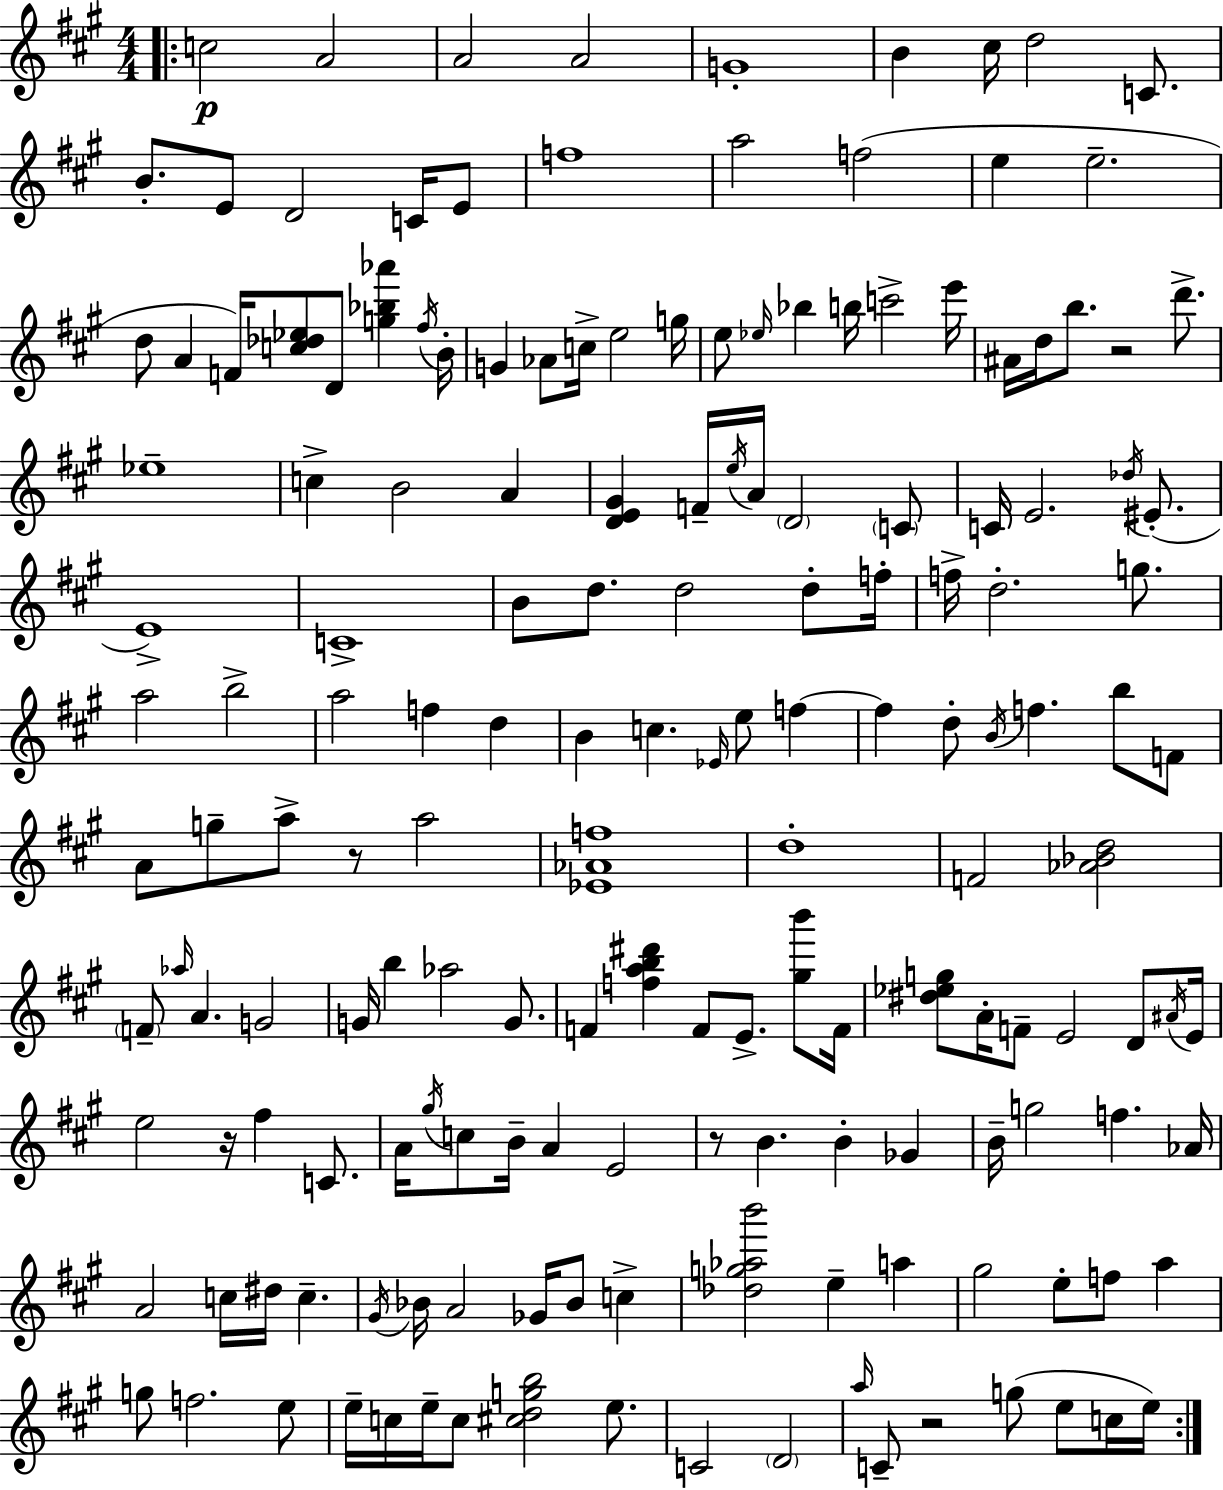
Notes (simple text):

C5/h A4/h A4/h A4/h G4/w B4/q C#5/s D5/h C4/e. B4/e. E4/e D4/h C4/s E4/e F5/w A5/h F5/h E5/q E5/h. D5/e A4/q F4/s [C5,Db5,Eb5]/e D4/e [G5,Bb5,Ab6]/q {F#5/s} B4/s G4/q Ab4/e C5/s E5/h G5/s E5/e {Eb5/s} Bb5/q B5/s C6/h E6/s A#4/s D5/s B5/e. R/h D6/e. Eb5/w C5/q B4/h A4/q [D4,E4,G#4]/q F4/s {E5/s} A4/s D4/h C4/e C4/s E4/h. {Db5/s} E#4/e. E4/w C4/w B4/e D5/e. D5/h D5/e F5/s F5/s D5/h. G5/e. A5/h B5/h A5/h F5/q D5/q B4/q C5/q. {Eb4/s} E5/e F5/q F5/q D5/e {B4/s} F5/q. B5/e F4/e A4/e G5/e A5/e R/e A5/h [Eb4,Ab4,F5]/w D5/w F4/h [Ab4,Bb4,D5]/h F4/e {Ab5/s} A4/q. G4/h G4/s B5/q Ab5/h G4/e. F4/q [F5,A5,B5,D#6]/q F4/e E4/e. [G#5,B6]/e F4/s [D#5,Eb5,G5]/e A4/s F4/e E4/h D4/e {A#4/s} E4/s E5/h R/s F#5/q C4/e. A4/s {G#5/s} C5/e B4/s A4/q E4/h R/e B4/q. B4/q Gb4/q B4/s G5/h F5/q. Ab4/s A4/h C5/s D#5/s C5/q. {G#4/s} Bb4/s A4/h Gb4/s Bb4/e C5/q [Db5,G5,Ab5,B6]/h E5/q A5/q G#5/h E5/e F5/e A5/q G5/e F5/h. E5/e E5/s C5/s E5/s C5/e [C#5,D5,G5,B5]/h E5/e. C4/h D4/h {A5/s} C4/e R/h G5/e E5/e C5/s E5/s